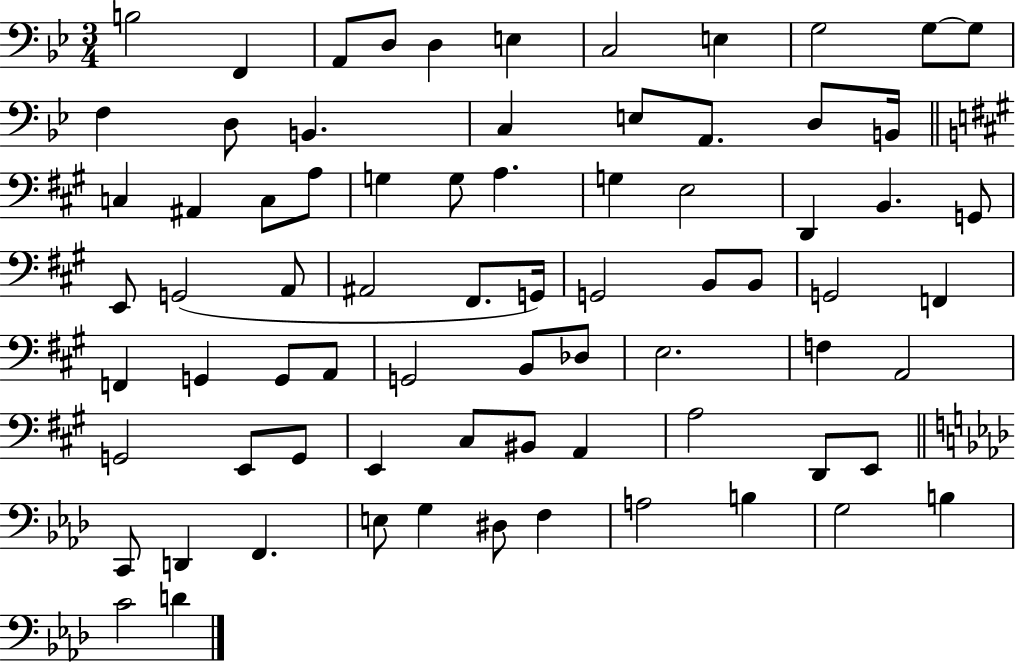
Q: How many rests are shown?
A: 0